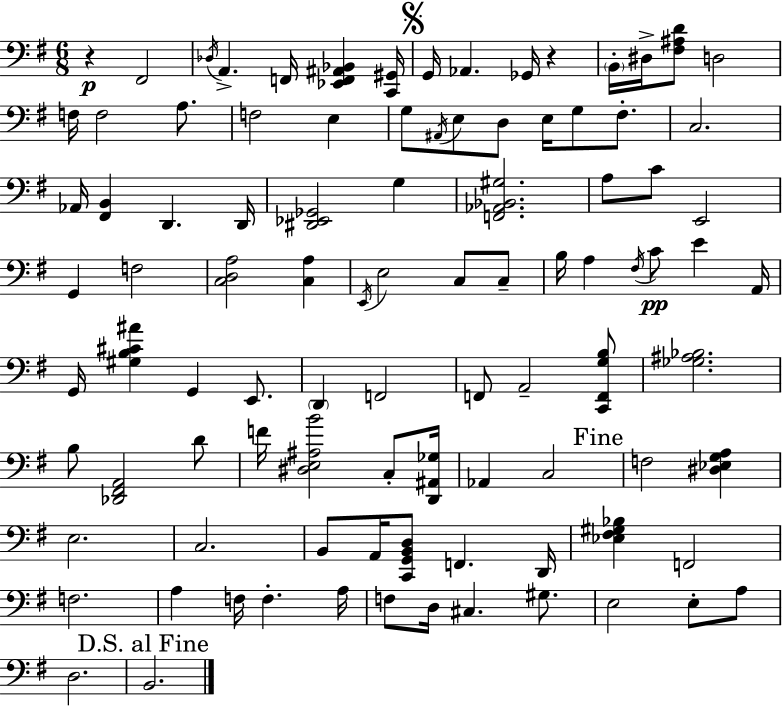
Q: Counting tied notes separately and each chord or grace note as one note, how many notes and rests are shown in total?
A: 96